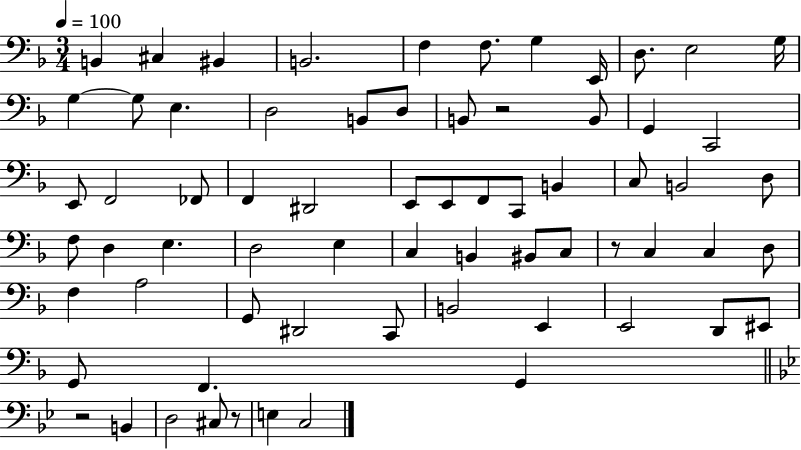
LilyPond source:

{
  \clef bass
  \numericTimeSignature
  \time 3/4
  \key f \major
  \tempo 4 = 100
  b,4 cis4 bis,4 | b,2. | f4 f8. g4 e,16 | d8. e2 g16 | \break g4~ g8 e4. | d2 b,8 d8 | b,8 r2 b,8 | g,4 c,2 | \break e,8 f,2 fes,8 | f,4 dis,2 | e,8 e,8 f,8 c,8 b,4 | c8 b,2 d8 | \break f8 d4 e4. | d2 e4 | c4 b,4 bis,8 c8 | r8 c4 c4 d8 | \break f4 a2 | g,8 dis,2 c,8 | b,2 e,4 | e,2 d,8 eis,8 | \break g,8 f,4. g,4 | \bar "||" \break \key bes \major r2 b,4 | d2 cis8 r8 | e4 c2 | \bar "|."
}